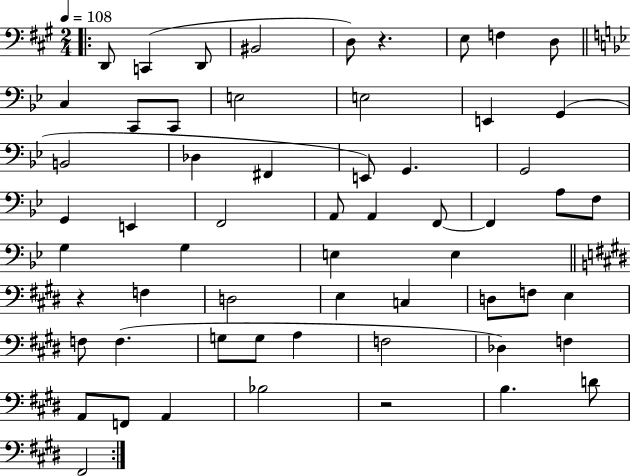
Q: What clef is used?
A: bass